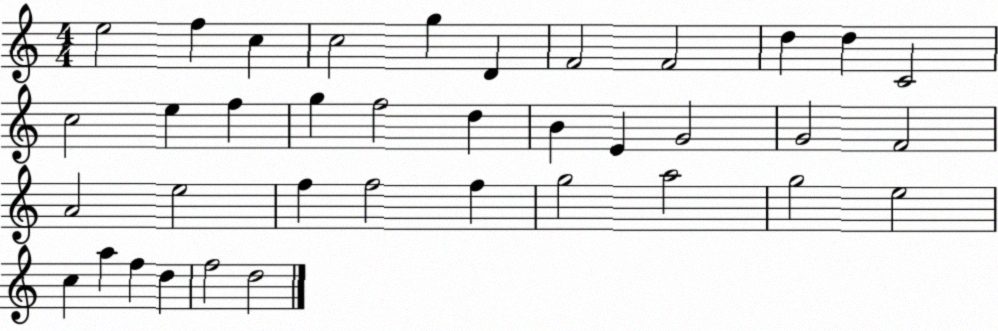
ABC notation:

X:1
T:
M:4/4
L:1/8
K:C
e4 f2 c2 | c4 g2 D2 | F4 F4 | d2 d2 C4 |
c4 e2 f2 | g2 f4 d2 | B2 E2 G4 | G4 F4 |
A4 e4 | f2 f4 f2 | g4 a4 | g4 e4 |
c2 a2 f2 d2 | f4 d4 |]